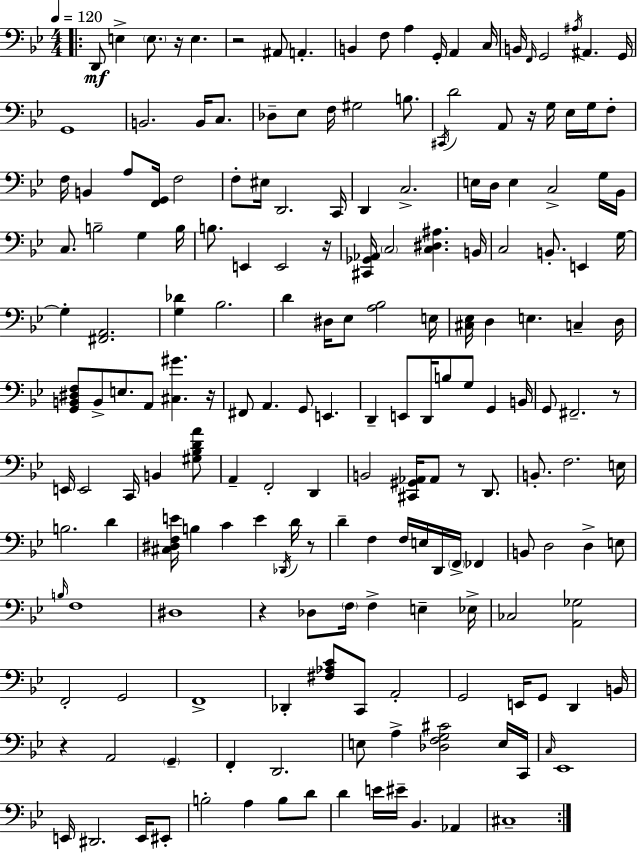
D2/e E3/q E3/e. R/s E3/q. R/h A#2/e A2/q. B2/q F3/e A3/q G2/s A2/q C3/s B2/s {F2/s} G2/h {A#3/s} A#2/q. G2/s G2/w B2/h. B2/s C3/e. Db3/e Eb3/e F3/s G#3/h B3/e. {C#2/s} D4/h A2/e R/s G3/s Eb3/s G3/s F3/e F3/s B2/q A3/e [F2,G2]/s F3/h F3/e E#3/s D2/h. C2/s D2/q C3/h. E3/s D3/s E3/q C3/h G3/s Bb2/s C3/e. B3/h G3/q B3/s B3/e. E2/q E2/h R/s [C#2,Gb2,Ab2]/s C3/h [C3,D#3,A#3]/q. B2/s C3/h B2/e. E2/q G3/s G3/q [F#2,A2]/h. [G3,Db4]/q Bb3/h. D4/q D#3/s Eb3/e [A3,Bb3]/h E3/s [C#3,Eb3]/s D3/q E3/q. C3/q D3/s [G2,B2,D#3,F3]/e B2/e E3/e. A2/e [C#3,G#4]/q. R/s F#2/e A2/q. G2/e E2/q. D2/q E2/e D2/s B3/e G3/e G2/q B2/s G2/e F#2/h. R/e E2/s E2/h C2/s B2/q [G#3,Bb3,D4,A4]/e A2/q F2/h D2/q B2/h [C#2,G#2,Ab2]/s Ab2/e R/e D2/e. B2/e. F3/h. E3/s B3/h. D4/q [C#3,D#3,F3,E4]/s B3/q C4/q E4/q {Db2/s} D4/s R/e D4/q F3/q F3/s E3/s D2/s F2/s Fb2/q B2/e D3/h D3/q E3/e {B3/s} F3/w D#3/w R/q Db3/e F3/s F3/q E3/q Eb3/s Cb3/h [A2,Gb3]/h F2/h G2/h F2/w Db2/q [F#3,Ab3,C4]/e C2/e A2/h G2/h E2/s G2/e D2/q B2/s R/q A2/h G2/q F2/q D2/h. E3/e A3/q [Db3,F3,G3,C#4]/h E3/s C2/s {C3/s} Eb2/w E2/s D#2/h. E2/s E#2/e B3/h A3/q B3/e D4/e D4/q E4/s E#4/s Bb2/q. Ab2/q C#3/w